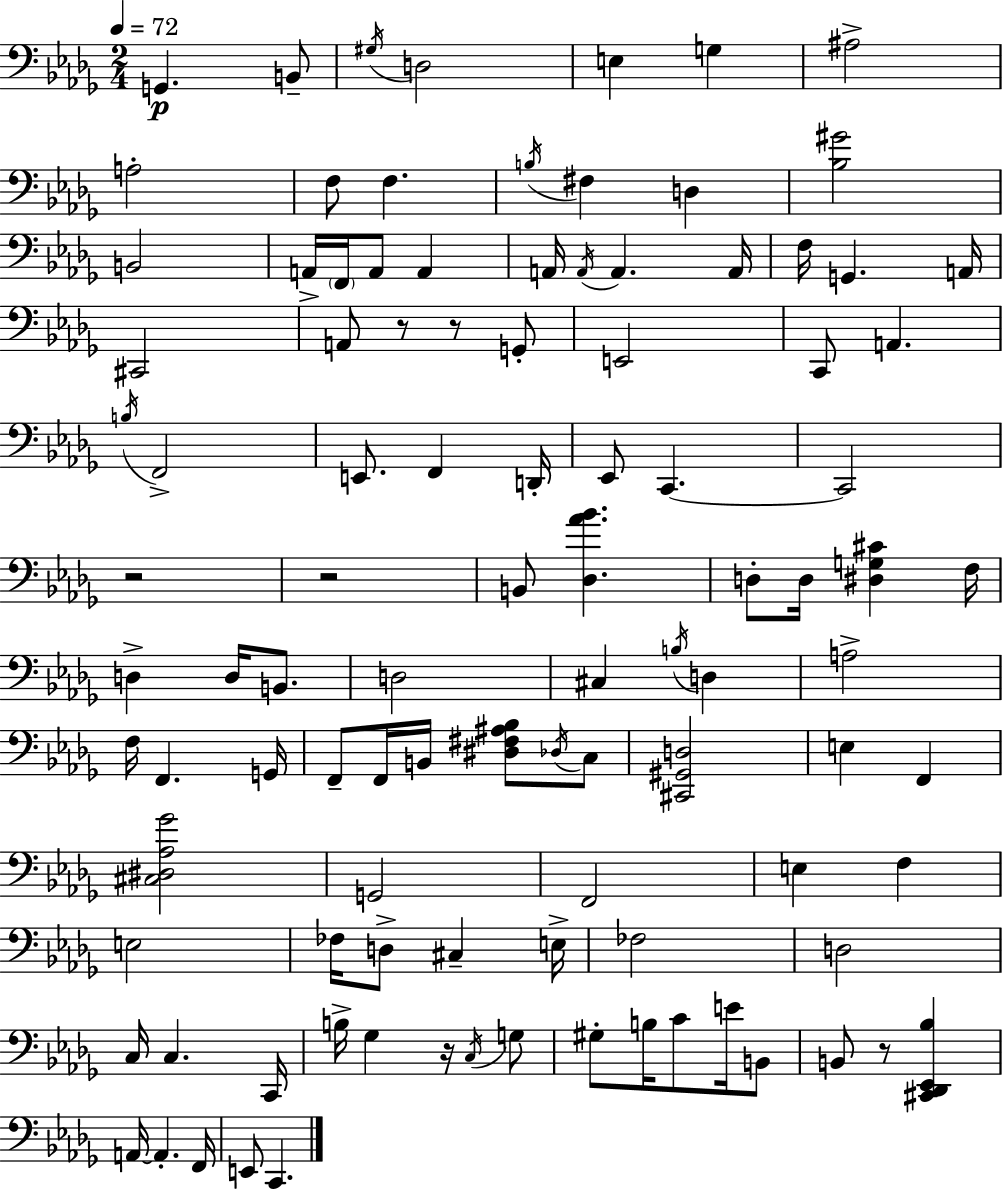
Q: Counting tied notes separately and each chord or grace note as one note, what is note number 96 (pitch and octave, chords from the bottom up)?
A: E2